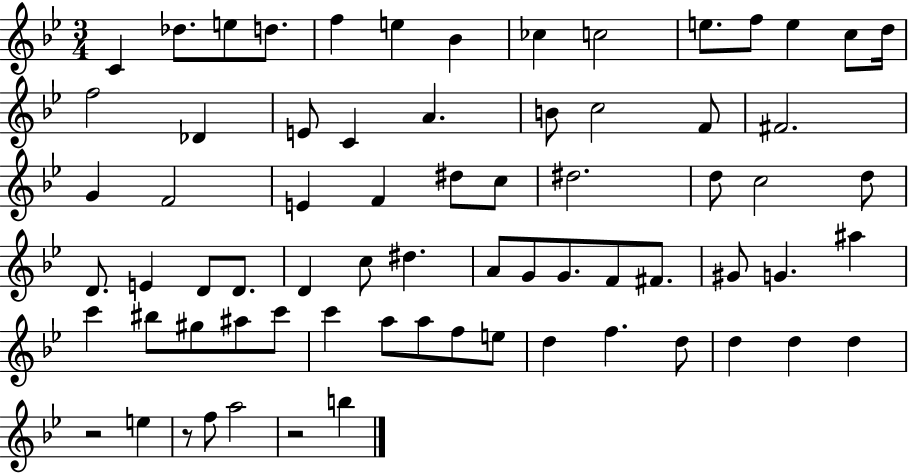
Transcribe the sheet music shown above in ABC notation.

X:1
T:
M:3/4
L:1/8
K:Bb
C2 _d3/2 =e =d3/2 | f2 =e2 B2 | _c2 =c4 | =e3/2 f =e2 c d/2 |
f4 _D2 | =E C2 A3 | =B c4 F | ^F6 |
G2 F4 | =E2 F2 ^d c | ^d6 | d c4 d |
D3/2 =E2 D D3/2 | D2 c ^d3 | A G G3/2 F ^F3/2 | ^G =G3 ^a2 |
c'2 ^b ^g ^a c' | c'2 a a f =e | d2 f3 d | d2 d2 d2 |
z4 =e2 | z f a4 | z4 =b2 |]